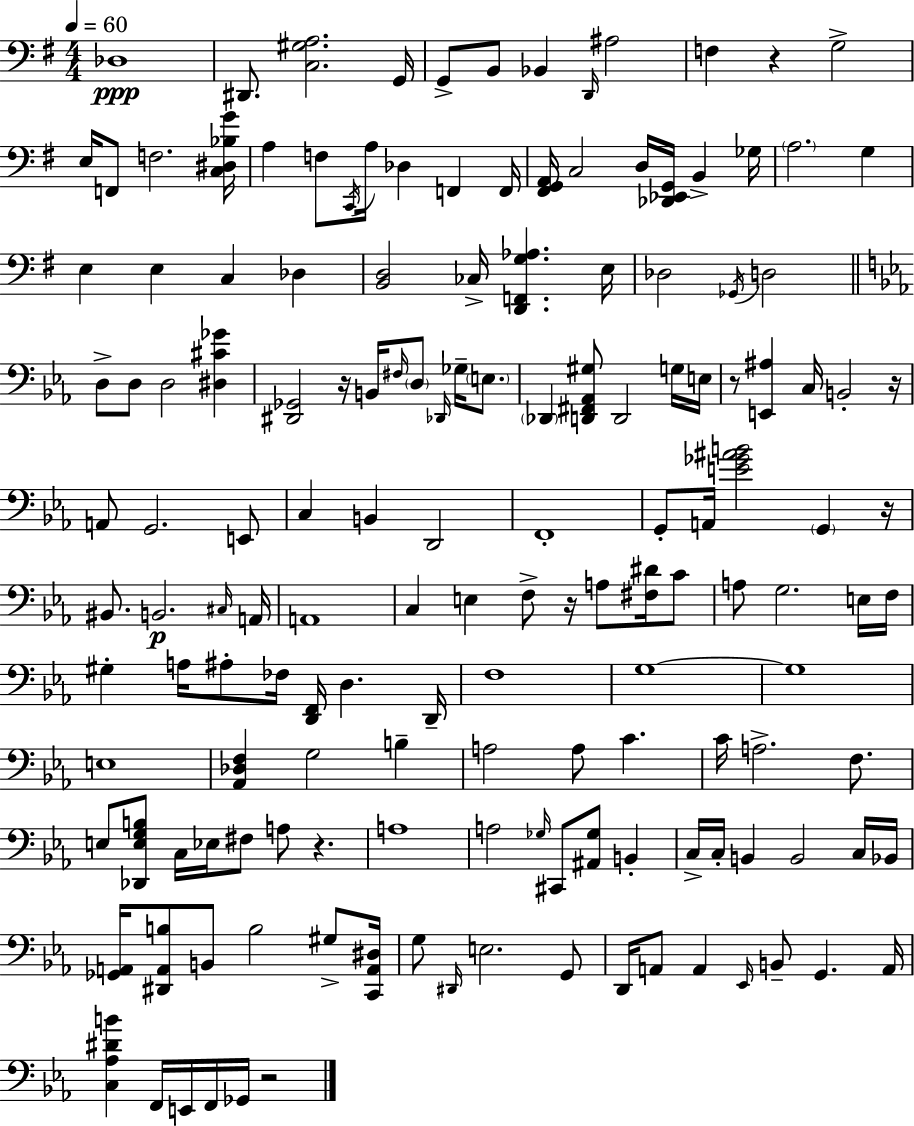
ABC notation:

X:1
T:
M:4/4
L:1/8
Q:1/4=60
K:Em clef=bass
!ppp!_D,8 | ^D,,3/2 [C,^G,A,]6 =G,,/2 | !accent!G,, B,, _B,,2 {D,,/2} ^A,4 | =F,2 z2 !accent!G,4 |
E,/2 =F,, =F,6 [C,^D,_B,G]/2 | A,2 =F, {/C,,/2} A,/2 _D,2 =F,,2 =F,,/2 | [F,,G,,A,,]/2 C,4 D,/2 [_D,,_E,,G,,]/2 !accent!B,,2 _G,/2 | A,6 G,2 |
E,2 E,2 C,2 _D,2 | [B,,D,]4 !accent!_C,/2 [D,,=F,,G,_A,]3 E,/2 | _D,4 {/_G,,/2} =D,4 ||
K:Eb clef=bass
!accent!D, D, D,4 [^D,^C_G]2 | [^D,,_G,,]4 z/2 =B,,/2 {^F,/2} =D, {_D,,/2} !tenuto!_G,/2 =E,3/2 | _D,,2 [=D,,^F,,A,,^G,] =D,,4 =G,/2 =E,/2 | z [=E,,^A,]2 C,/2 .=B,,4 z/2 |
=A,, G,,6 =E,, | C,2 =B,,2 D,,4 | .F,,8 | .G,, =A,,/2 [=E_G^A=B]4 =G,,2 z/2 |
^B,,3/2 !p!=B,,6 {^C,/2} =A,,/2 | =A,,8 | C,2 =E,2 !accent!F, z/2 =A, [^F,^D]/2 C | =A, G,6 =E,/2 F,/2 |
.^G,2 =A,/2 .^A, _F,/2 [D,,=F,,]/2 D,3 !tenuto!D,,/2 | F,8 | G,8- | G,8 |
=E,8 | [A,,_D,F,]2 G,4 !tenuto!=B,2 | =A,4 =A, C3 | C/2 !accent!=A,6 F,3/2 |
=E, [_D,,=E,G,=B,] C,/2 _E,/2 ^F, =A, z3 | =A,8 | =A,4 {_G,/2} ^C,, [^A,,_G,] .=B,,2 | !accent!C,/2 .C,/2 =B,,2 =B,,4 C,/2 _B,,/2 |
[_G,,=A,,]/2 [^D,,=A,,=B,] =B,, =B,4 !accent!^G, [C,,=A,,^D,]/2 | G, {^D,,/2} =E,6 G,, | D,,/2 =A,, =A,,2 {E,,/2} !tenuto!=B,, G,,3 =A,,/2 | [C,A,^D=B]2 F,,/2 =E,,/2 F,,/2 _G,,/2 z4 |]